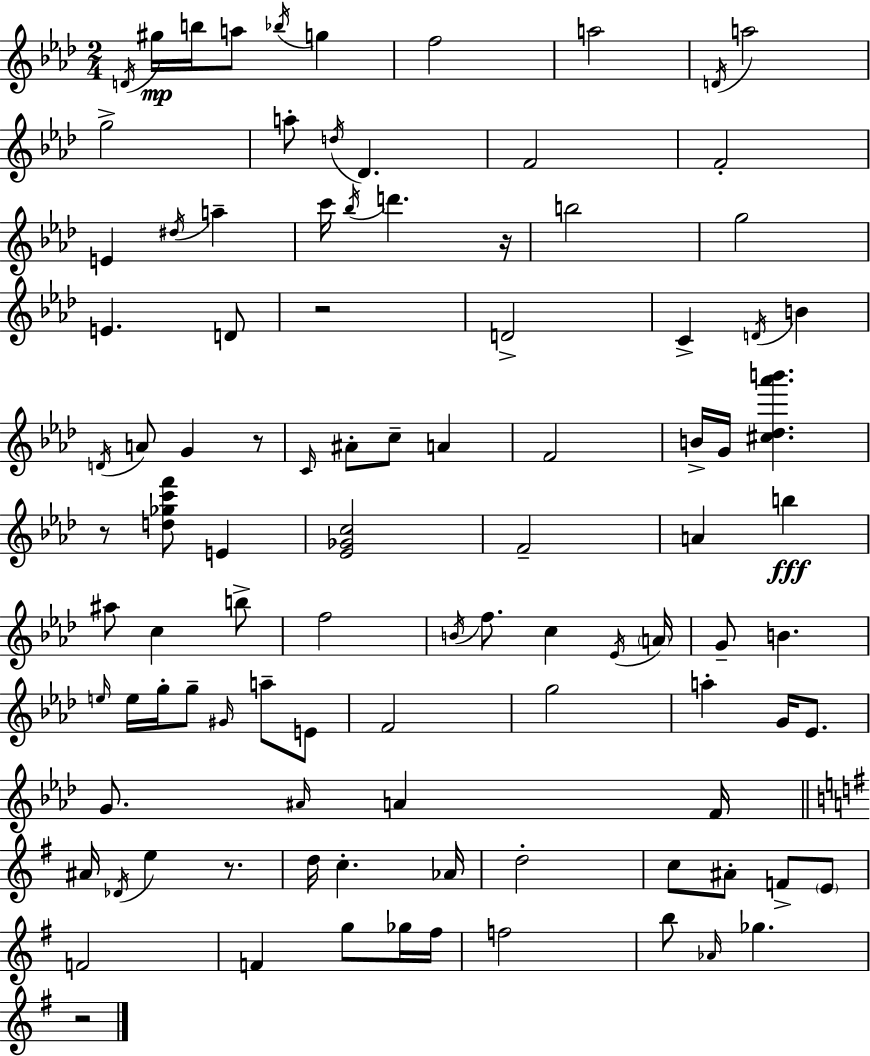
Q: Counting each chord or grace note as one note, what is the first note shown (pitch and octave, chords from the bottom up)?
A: D4